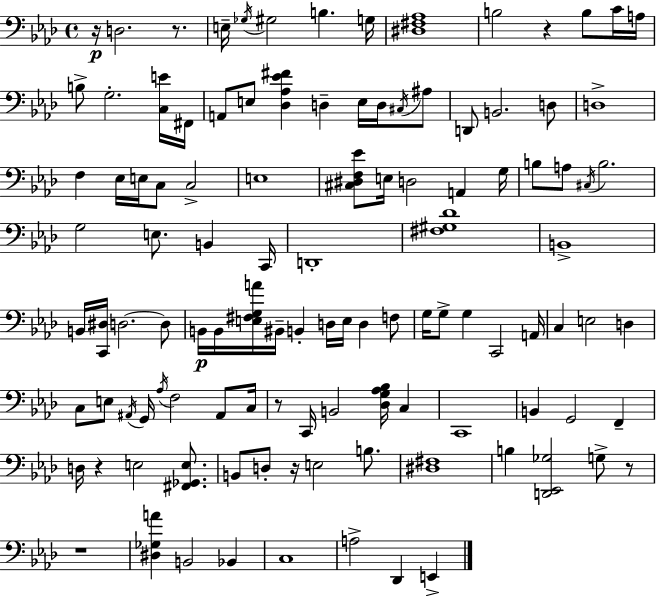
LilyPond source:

{
  \clef bass
  \time 4/4
  \defaultTimeSignature
  \key f \minor
  r16\p d2. r8. | e16-- \acciaccatura { ges16 } gis2 b4. g16 | <dis fis aes>1 | b2 r4 b8 c'16 a16 | \break b8-> g2.-. <c e'>16 fis,16 | a,8 e8 <des aes ees' fis'>4 d4-- e16 d16 \acciaccatura { cis16 } ais8 | d,8 b,2. d8 | d1-> | \break f4 ees16 e16 c8 c2-> | e1 | <cis dis f ees'>8 e16 d2 a,4 g16 | b8 a8 \acciaccatura { cis16 } b2. | \break g2 e8. b,4 c,16 | d,1-. | <fis gis des'>1 | b,1-> | \break b,16 <c, dis>16 d2.~ d8 | b,16\p b,16 <e fis g a'>16 bis,16-- b,4-. d16 e16 d4 f8 | g16 g8-> g4 c,2 a,16 | c4 e2 d4 | \break c8 e8 \acciaccatura { ais,16 } g,16 \acciaccatura { aes16 } f2 ais,8 c16 | r8 c,16 b,2 <des g aes bes>16 c4 | c,1 | b,4 g,2 f,4-- | \break d16 r4 e2 <fis, ges, e>8. | b,8 d8-. r16 e2 b8. | <dis fis>1 | b4 <d, ees, ges>2 g8-> r8 | \break r1 | <dis ges a'>4 b,2 bes,4 | c1 | a2-> des,4 e,4-> | \break \bar "|."
}